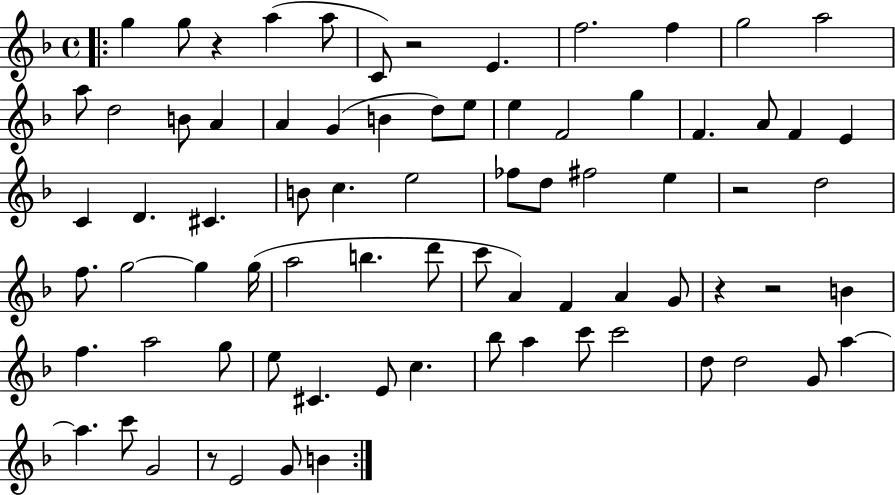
X:1
T:
M:C
L:1/8
K:F
|: g2 g z2 (a2 a | C) z4 E3 | f6 f2 | g4 a4 |
a d4 =B A2 | A2 (G2 =B2 d) e | e2 F4 g2 | F3 A F2 E2 |
C2 D3 ^C3 | =B c3 e4 | _f d ^f4 e2 | z4 d4 |
f3/2 g4- g2 (g/2 | a4 =b3 d' | c' A2) F2 A2 G | z2 z4 =B2 |
f3 a4 g | e ^C3 E =c3 | b a2 c' c'4 | d d4 G a2- |
a3 c' G4 | z E4 G =B2 :|